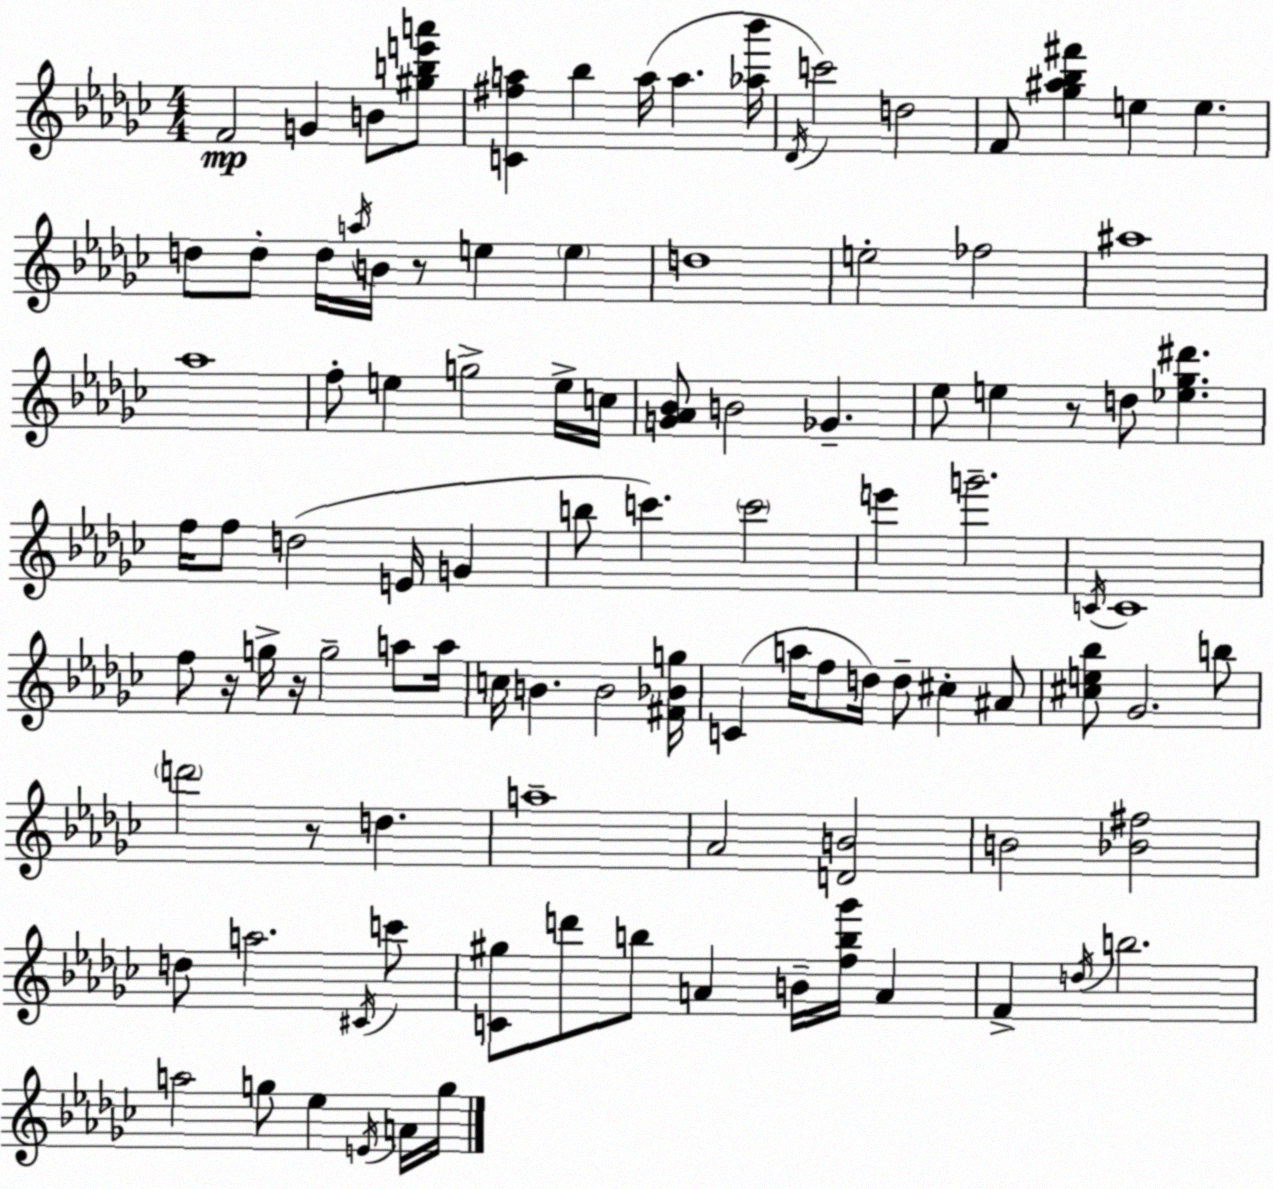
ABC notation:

X:1
T:
M:4/4
L:1/8
K:Ebm
!mp!F4 =G2 =B [^g=b=e'=a'] | [=C^f=a]2 b2 (=a/2 =a3 [_ab']/2 | {/D/2} =c'4) =d4 | F [g^ab^f']2 =e2 =e3 |
=d .=d =d/2 {/=a/2} =B/2 z =e2 =e2 | =d8 | .=e4 _f4 | ^a8 |
a8 | .f =e2 !accent!=g4 !accent!=e/2 =c/2 | [=GAB] =B4 !tenuto!_G3 | e =e2 z =d [_eg^d']3 |
f/2 f (=d4 =E/2 =G2 | =b =c'3) =c'4 | =e'2 !tenuto!=g'6 | {/=C/2} =C8 |
f z/2 !accent!=g/2 z/2 !tenuto!=g4 =a =a/2 | =c/2 =B3 =B4 [^F_B=g]/2 | (=C2 =a/2 f =d/2) !tenuto!=d .^c2 ^A | [^c=eb] G6 =b |
=d'4 z =d3 | !tenuto!=a8 | A4 [=D=B]4 | =B4 [_B^f]4 |
=d =a6 {/^C/2} =c' | [=C^g] =d' =b =A2 !tenuto!=B/2 [f=b_g']/2 =A2 | !accent!F2 {/=d/2} =b6 | =a4 =g e2 {/=E/2} =A/2 =g/2 |]